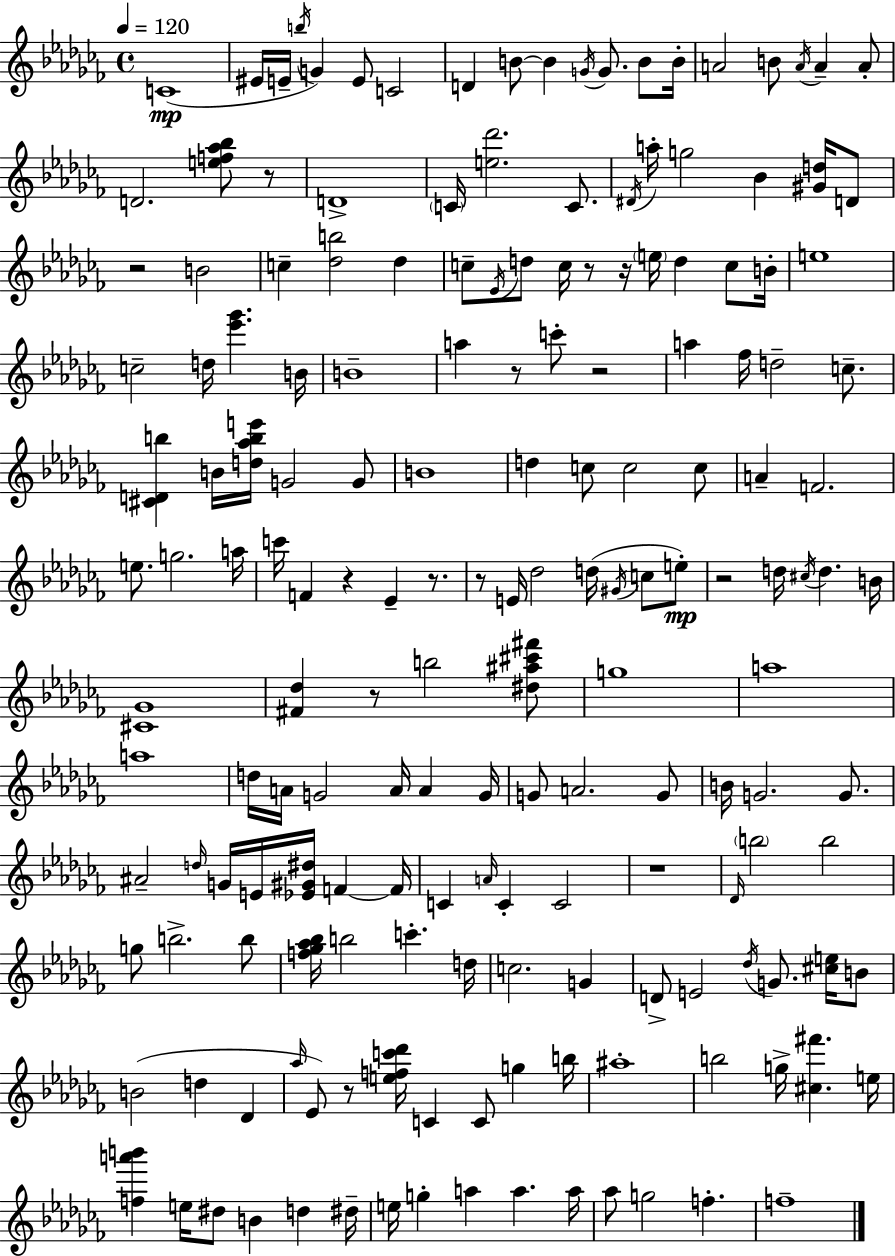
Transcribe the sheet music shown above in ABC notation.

X:1
T:
M:C
L:1/8
Q:1/4=120
K:Abm
(!mp!=C8 | ^E/2 !tenuto!=E/2 {/=b/2} =G2) =E =C4 | =D2 =B- =B2 {/=G/2} =G3/2 =B .=B/2 | =A4 =B {/=A/2} !tenuto!=A2 .=A |
=D6 [=e=fab] z | !accent!=D8 | =C/2 [=ed']6 =C3/2 | {/^D/2} .=a/2 =g4 B2 [^G=d]/2 =D |
z4 =B4 | !tenuto!=c2 [d=b]4 d2 | !tenuto!=c {/E/2} =d =c/2 z z/2 =e/2 =d2 =c .=B/2 | =e8 |
!tenuto!=c4 =d/2 [e'g']3 =B/2 | !tenuto!=B8 | =a2 z .=c' z4 | =a2 f/2 !tenuto!=d4 !tenuto!=c3/2 |
[^C=D=b]2 =B/2 [=da=b=e']/2 =G4 =G | =B8 | =d2 =c =c4 =c | !tenuto!=A2 =F6 |
=e3/2 =g6 =a/2 | =c'/2 =F2 z2 !tenuto!E2 z3/2 | z =E/2 d4 (=d/2 {/^G/2} =c !mp!.=e) | z4 =d/2 {/^c/2} =d3 =B/2 |
[^CG]8 | [^Fd]2 z =b4 [^d^a^c'^f'] | =g8 | =a8 |
=a8 | =d/2 =A/2 =G4 =A/2 =A2 =G/2 | =G =A6 =G | =B/2 =G6 =G3/2 |
!tenuto!^A4 {=d/2} =G/2 =E/2 [_E^G^d]/2 =F2- =F/2 | =C2 {=A/2} .=C2 =C4 | z8 | {D/2} =b4 =b4 |
=g !accent!=b6 =b | [=fgab]/2 =b4 .=c'3 =d/2 | =c6 =G2 | !accent!=D =E4 {/_d/2} =G3/2 [^c=e]/2 =B |
(=B4 =d2 _D2 | {a/2} E) z [=e=f=c'd']/2 =C2 =C =g2 =b/2 | .^a8 | =b4 !accent!=g/2 [^c^f']3 =e/2 |
[=f=a'=b']2 =e/2 ^d =B2 =d2 !tenuto!^d/2 | =e/2 .=g2 =a2 =a3 =a/2 | a =g4 .=f3 | !tenuto!=f8 |]